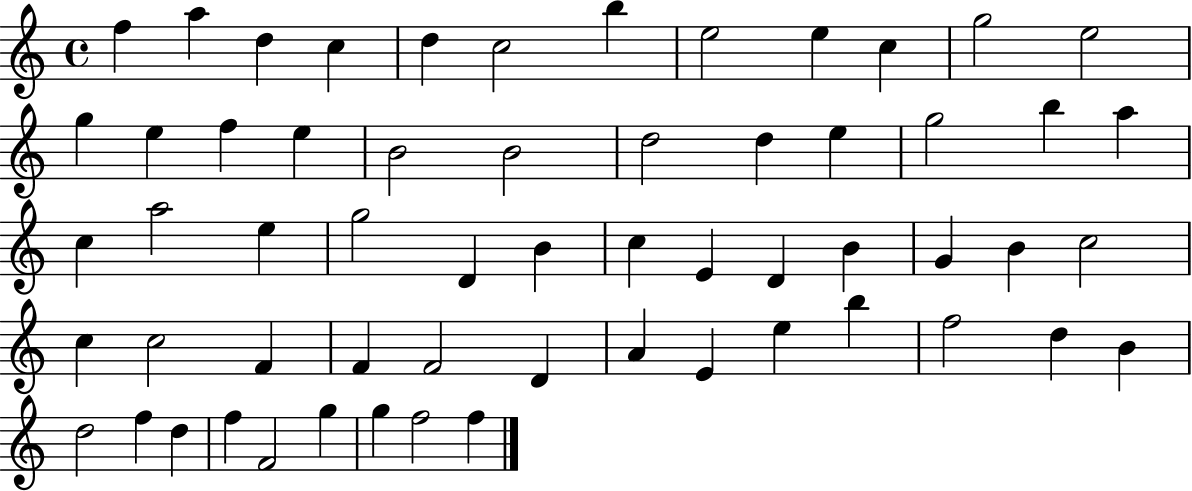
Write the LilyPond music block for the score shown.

{
  \clef treble
  \time 4/4
  \defaultTimeSignature
  \key c \major
  f''4 a''4 d''4 c''4 | d''4 c''2 b''4 | e''2 e''4 c''4 | g''2 e''2 | \break g''4 e''4 f''4 e''4 | b'2 b'2 | d''2 d''4 e''4 | g''2 b''4 a''4 | \break c''4 a''2 e''4 | g''2 d'4 b'4 | c''4 e'4 d'4 b'4 | g'4 b'4 c''2 | \break c''4 c''2 f'4 | f'4 f'2 d'4 | a'4 e'4 e''4 b''4 | f''2 d''4 b'4 | \break d''2 f''4 d''4 | f''4 f'2 g''4 | g''4 f''2 f''4 | \bar "|."
}